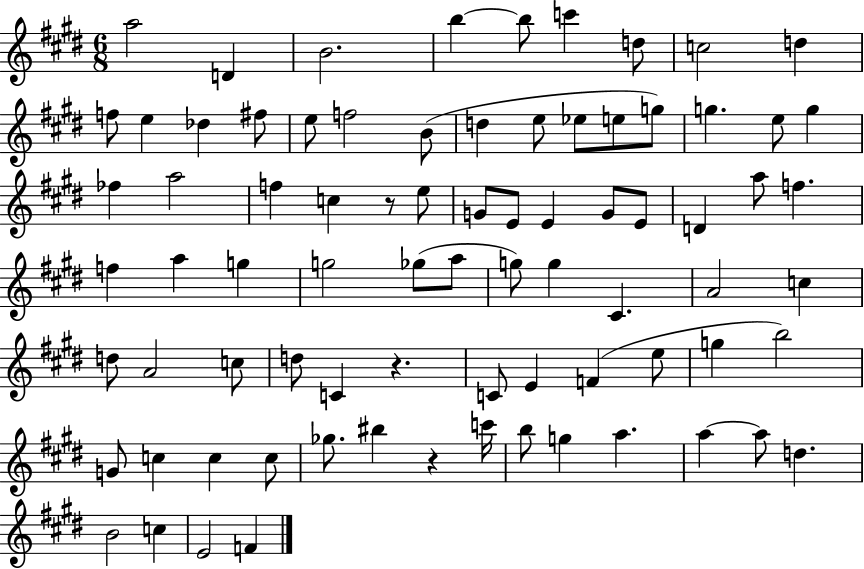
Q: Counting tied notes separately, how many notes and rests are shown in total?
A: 79